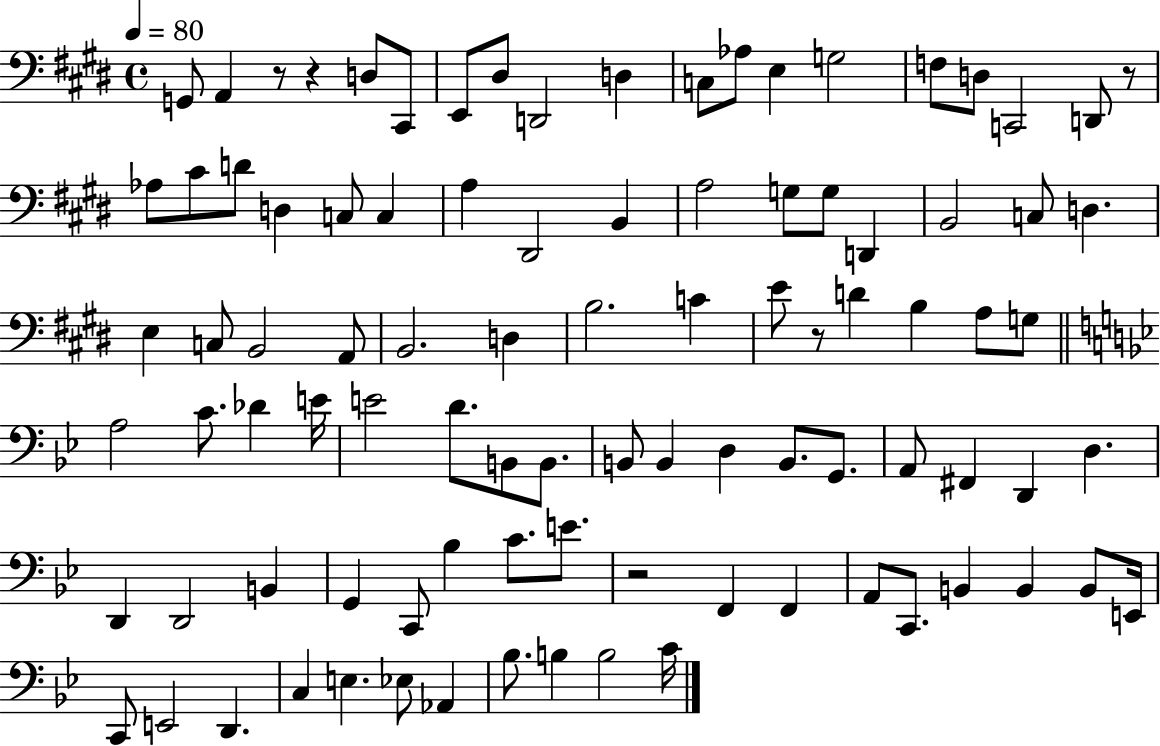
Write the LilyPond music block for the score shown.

{
  \clef bass
  \time 4/4
  \defaultTimeSignature
  \key e \major
  \tempo 4 = 80
  g,8 a,4 r8 r4 d8 cis,8 | e,8 dis8 d,2 d4 | c8 aes8 e4 g2 | f8 d8 c,2 d,8 r8 | \break aes8 cis'8 d'8 d4 c8 c4 | a4 dis,2 b,4 | a2 g8 g8 d,4 | b,2 c8 d4. | \break e4 c8 b,2 a,8 | b,2. d4 | b2. c'4 | e'8 r8 d'4 b4 a8 g8 | \break \bar "||" \break \key g \minor a2 c'8. des'4 e'16 | e'2 d'8. b,8 b,8. | b,8 b,4 d4 b,8. g,8. | a,8 fis,4 d,4 d4. | \break d,4 d,2 b,4 | g,4 c,8 bes4 c'8. e'8. | r2 f,4 f,4 | a,8 c,8. b,4 b,4 b,8 e,16 | \break c,8 e,2 d,4. | c4 e4. ees8 aes,4 | bes8. b4 b2 c'16 | \bar "|."
}